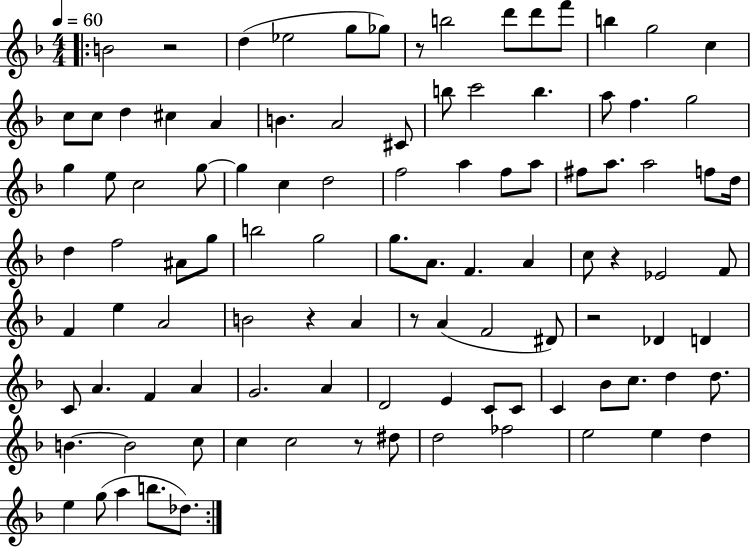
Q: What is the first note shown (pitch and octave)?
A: B4